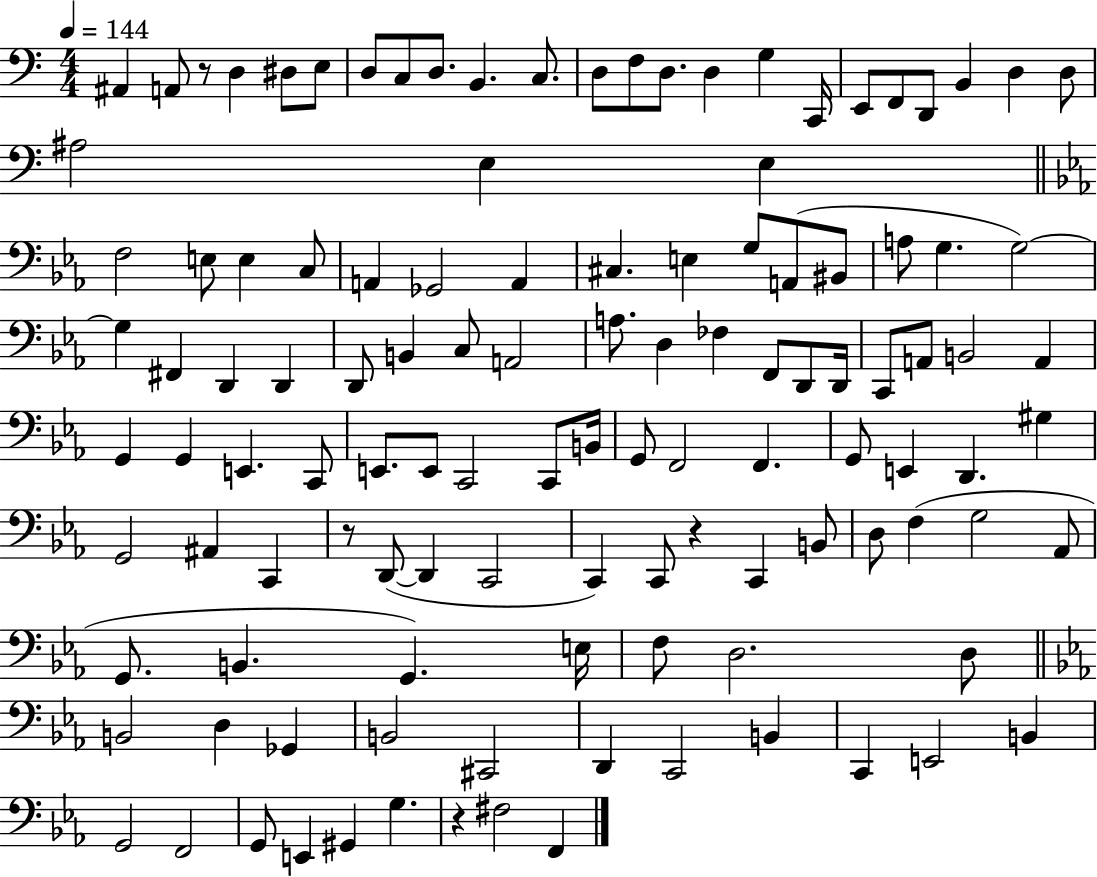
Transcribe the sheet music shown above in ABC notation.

X:1
T:
M:4/4
L:1/8
Q:1/4=144
K:C clef=bass
^A,,2 =A,, z D,2 ^D, E, | D, C, D,3/2 B,,3 C,3/2 | D, F, D,3/2 D,2 G,2 C,,/2 | E,, F,, D,, B,,2 D,2 D, |
^A,4 E,2 E,2 ||
K:Cm clef=bass
F,4 =E, =E,2 C, | =A,,2 _G,,4 =A,,2 | ^C,3 =E,2 G, (=A,, ^B,, | =A, G,3 G,4-) |
G,2 ^F,,2 D,,2 D,,2 | D,, =B,,2 C, =A,,4 | =A,3/2 D,2 _F,2 =F,, D,, D,,/2 | C,, =A,, =B,,4 =A,,2 |
G,,2 G,,2 =E,,3 C,, | =E,,3/2 =E,, C,,4 C,, =B,,/2 | G,, F,,4 F,,3 | G,, =E,,2 D,,3 ^G,2 |
G,,4 ^A,,2 C,,2 | z (D,,- D,,2 C,,4 | C,,2) C,, z2 C,,2 =B,, | D, (F,2 G,4 A,, |
G,,3/2 =B,,3 G,,3) =E,/2 | F, D,6 D, ||
K:Eb clef=bass
=B,,4 D,2 _G,,2 | =B,,4 ^C,,4 | D,,2 C,,4 =B,,2 | C,,2 =E,,4 =B,,2 |
G,,4 F,,4 | G,, =E,,2 ^G,,2 =G,3 | z2 ^F,4 =F,,2 |]